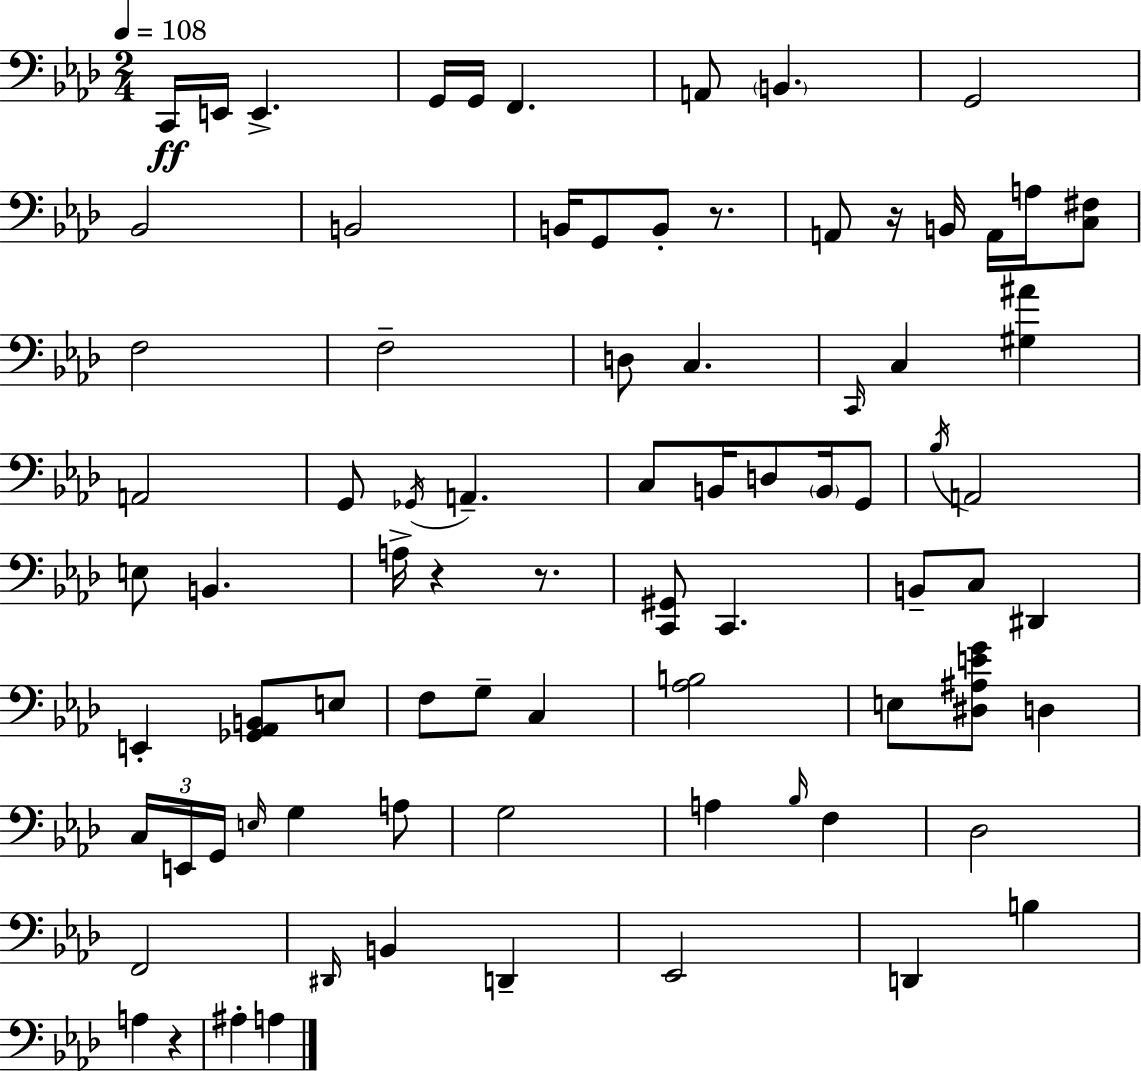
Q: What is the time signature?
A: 2/4